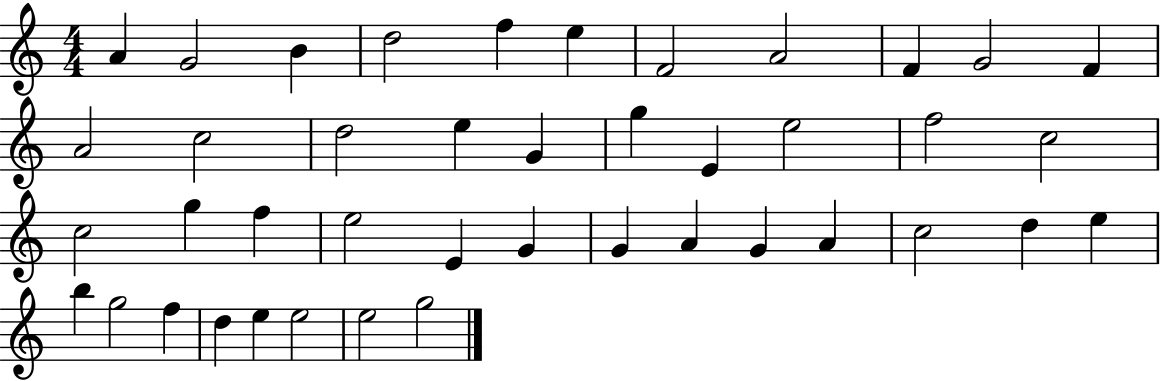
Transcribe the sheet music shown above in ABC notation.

X:1
T:
M:4/4
L:1/8
K:C
A2 G4 B2 | d4 f2 e2 | F4 A4 | F2 G4 F2 |
A4 c4 | d4 e2 G2 | g2 E2 e4 | f4 c4 |
c4 g2 f2 | e4 E2 G2 | G2 A2 G2 A2 | c4 d2 e2 |
b2 g4 f2 | d2 e2 e4 | e4 g4 |]